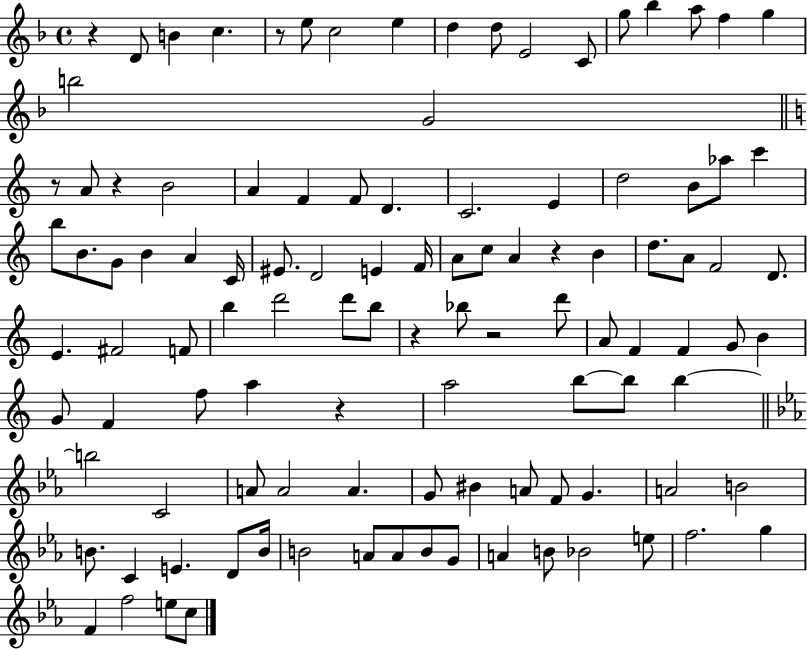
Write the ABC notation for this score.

X:1
T:
M:C
L:1/8
K:F
z2 D =B2 c3 | z e c4 e2 | d2 d E4 C | g b2 a f2 g2 |
=b4 G4 ||
K:C
z A z2 B4 | A2 F2 F D3 | C6 E2 | d4 B _a c'2 |
b B3/2 G B2 A2 C/2 | ^E3/2 D4 =E2 F/2 | A c A2 z2 B2 | d3/2 A F4 D3/2 |
E3 ^F4 =F | b2 d'4 d' b | z2 _b z4 d' | A F2 F2 G B2 |
G F2 f a2 z2 | a4 b- b b2- ||
K:Cm
=b4 C4 | =A =A4 =A3 | G ^B2 =A F G3 | =A4 =B4 |
=B3/2 C2 =E3 D =B/2 | =B4 =A =A =B G | =A2 =B _B4 =e | f6 g2 |
F2 f4 =e c |]